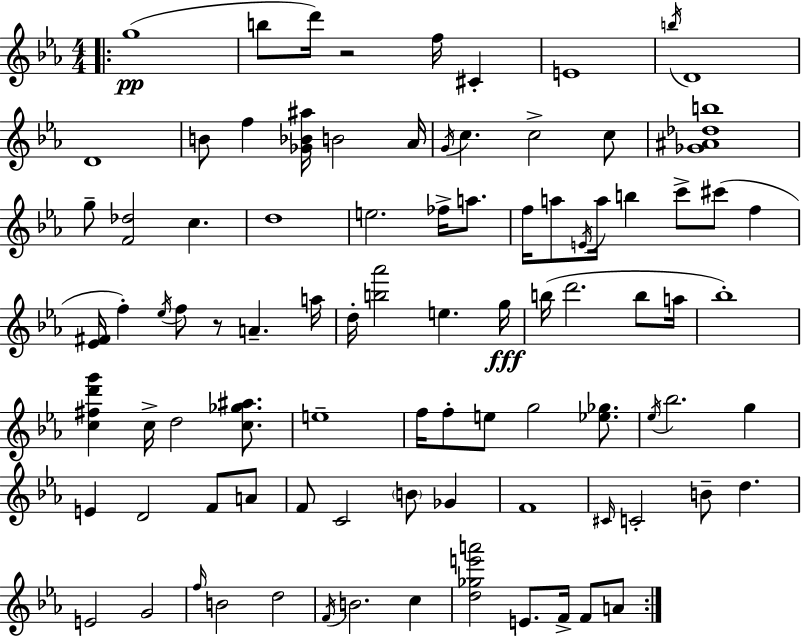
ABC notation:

X:1
T:
M:4/4
L:1/8
K:Cm
|: (!pp!g8 | =b d'/2) z4 f/2 .^C2 | =E8 | {/=b/2} D8 |
D8 | =B f2 [_G_B^a]/2 =B4 _A/2 | {/G/2} c3 !accent!c4 c | [_G^A_d=b]8 |
!tenuto!g [F_d]4 c3 | d8 | =e6 !accent!_f/2 =a3/2 | f/2 =a {/=E/2} =a/2 =b2 !accent!c' (^c' f2 |
[E^F]/2 .=f2) {/e/2} =f z !tenuto!=A3 =a/2 | .d/2 [=ba']4 =e3 !fff!g/2 | (=b/2 d'6 =b =a/2 | .b8) |
[c^fd'g']2 !accent!c/2 d4 [c_g^a]3/2 | !tenuto!=e8 | f/2 .f =e g4 [_e_g]3/2 | {/e/2} b6 g2 |
=E2 D4 F =A | F C4 =B _G2 | F8 | {^C/2} .=C4 !tenuto!=B d3 |
=E4 G4 | {f/2} =B4 d4 | {/F/2} =B6 c2 | [d_g=e'=a']4 =E3/2 !accent!F/2 F =A :|